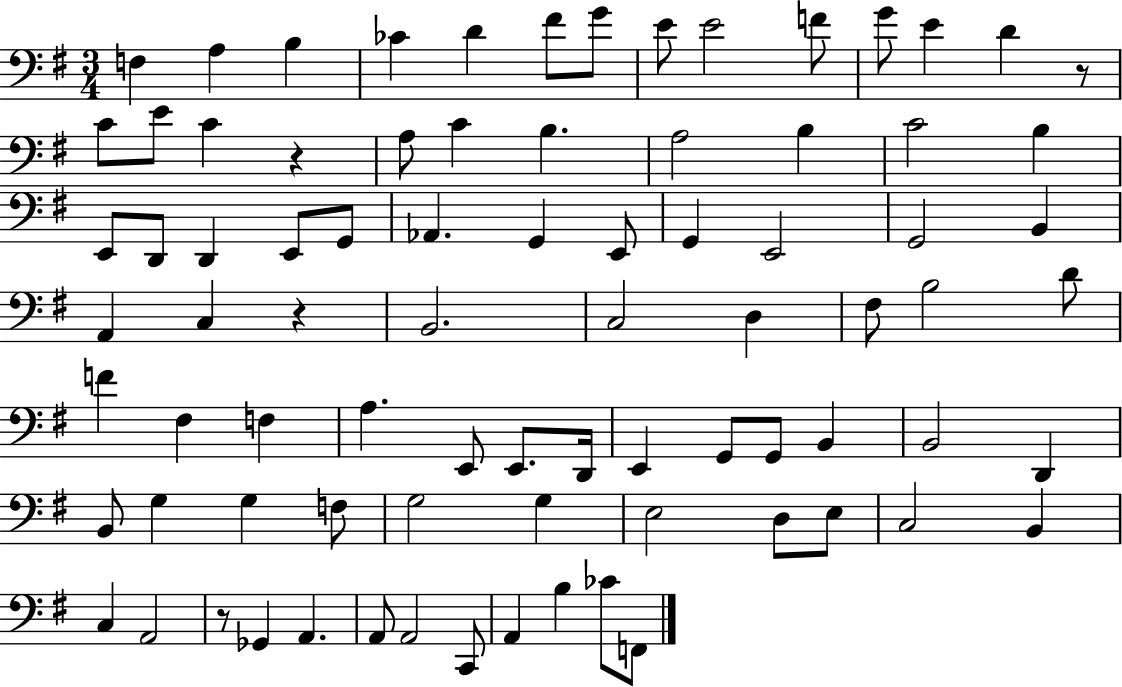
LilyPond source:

{
  \clef bass
  \numericTimeSignature
  \time 3/4
  \key g \major
  f4 a4 b4 | ces'4 d'4 fis'8 g'8 | e'8 e'2 f'8 | g'8 e'4 d'4 r8 | \break c'8 e'8 c'4 r4 | a8 c'4 b4. | a2 b4 | c'2 b4 | \break e,8 d,8 d,4 e,8 g,8 | aes,4. g,4 e,8 | g,4 e,2 | g,2 b,4 | \break a,4 c4 r4 | b,2. | c2 d4 | fis8 b2 d'8 | \break f'4 fis4 f4 | a4. e,8 e,8. d,16 | e,4 g,8 g,8 b,4 | b,2 d,4 | \break b,8 g4 g4 f8 | g2 g4 | e2 d8 e8 | c2 b,4 | \break c4 a,2 | r8 ges,4 a,4. | a,8 a,2 c,8 | a,4 b4 ces'8 f,8 | \break \bar "|."
}